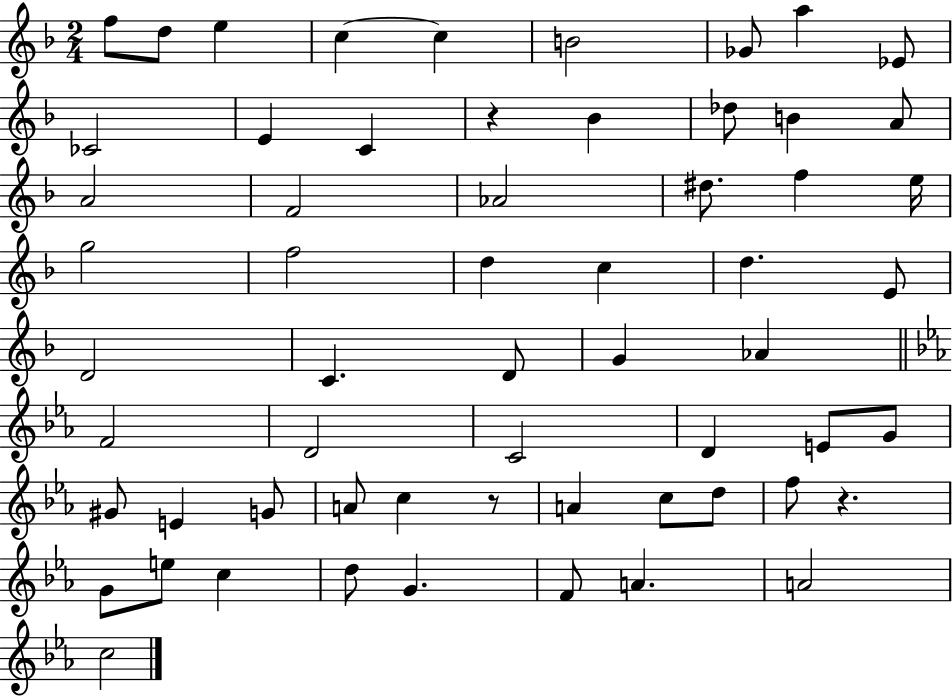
F5/e D5/e E5/q C5/q C5/q B4/h Gb4/e A5/q Eb4/e Cb4/h E4/q C4/q R/q Bb4/q Db5/e B4/q A4/e A4/h F4/h Ab4/h D#5/e. F5/q E5/s G5/h F5/h D5/q C5/q D5/q. E4/e D4/h C4/q. D4/e G4/q Ab4/q F4/h D4/h C4/h D4/q E4/e G4/e G#4/e E4/q G4/e A4/e C5/q R/e A4/q C5/e D5/e F5/e R/q. G4/e E5/e C5/q D5/e G4/q. F4/e A4/q. A4/h C5/h